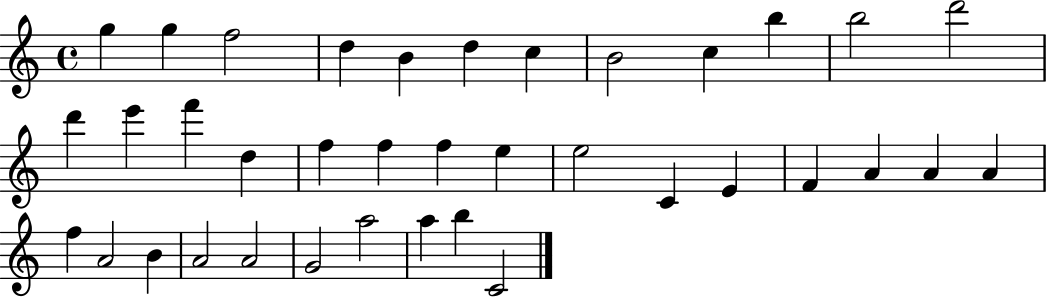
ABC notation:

X:1
T:
M:C
L:1/8
K:C
g2 g2 f4 | d2 B2 d2 c2 | B4 c2 b2 | b4 d'4 |
d'2 e'2 f'2 d2 | f2 f2 f2 e2 | e4 C2 E2 | F2 A2 A2 A2 |
f2 A4 B2 | A4 A4 | G4 a4 | a2 b2 C4 |]